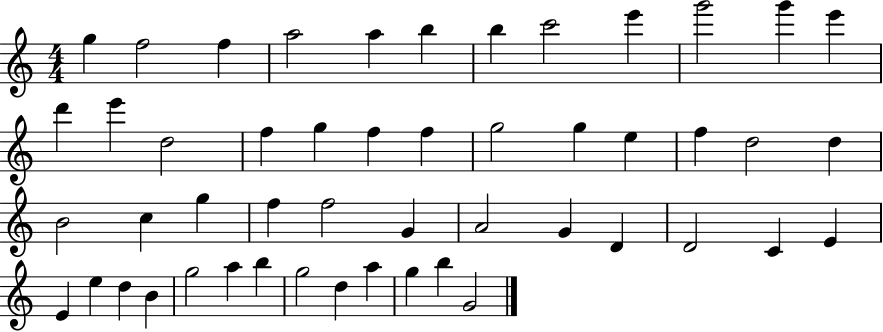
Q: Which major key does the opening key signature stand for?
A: C major